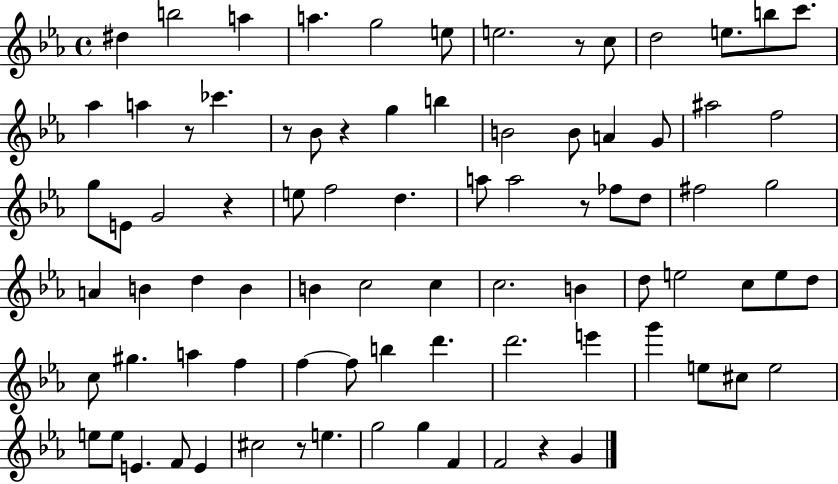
D#5/q B5/h A5/q A5/q. G5/h E5/e E5/h. R/e C5/e D5/h E5/e. B5/e C6/e. Ab5/q A5/q R/e Cb6/q. R/e Bb4/e R/q G5/q B5/q B4/h B4/e A4/q G4/e A#5/h F5/h G5/e E4/e G4/h R/q E5/e F5/h D5/q. A5/e A5/h R/e Fb5/e D5/e F#5/h G5/h A4/q B4/q D5/q B4/q B4/q C5/h C5/q C5/h. B4/q D5/e E5/h C5/e E5/e D5/e C5/e G#5/q. A5/q F5/q F5/q F5/e B5/q D6/q. D6/h. E6/q G6/q E5/e C#5/e E5/h E5/e E5/e E4/q. F4/e E4/q C#5/h R/e E5/q. G5/h G5/q F4/q F4/h R/q G4/q